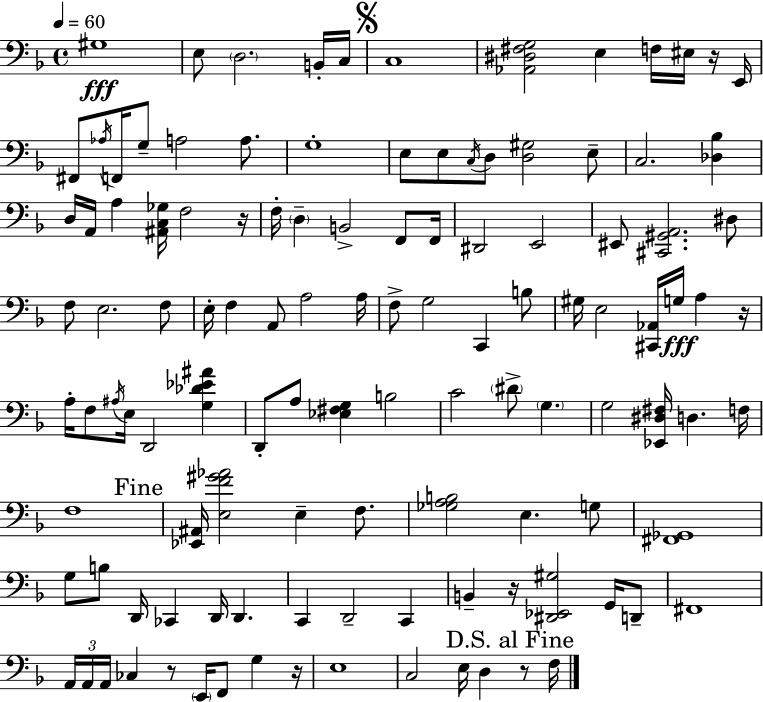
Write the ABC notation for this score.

X:1
T:
M:C
L:1/8
Q:1/4=60
K:Dm clef=bass
!fff!^G,8 | E, D,6 .=B,,/2 C,/2 !segno!| C,8 | [_A,,^D,^F,G,]4 E,2 =F,/2 ^E,/2 z/2 =E,,/2 |
^F,, {/_A,/2} =F,,/2 !tenuto!G, =A,4 =A,3/2 | .G,8 | E, E, {/C,/2} D, [D,^G,]4 !tenuto!E, | C,6 [_D,B,]2 |
D,/2 A,,/2 A,2 [^A,,C,_G,]/2 F,4 z/2 | .F,/2 !tenuto!D,2 !accent!=B,,4 F,, F,,/2 | ^D,,4 E,,4 | ^E,, [^C,,^G,,A,,]6 ^D, |
F, E,6 F, | .E,/2 F,2 A,, A,4 A,/2 | !accent!F, G,4 C,,2 =B, | ^G,/2 E,4 [^C,,_A,,]/2 !fff!=G,/2 =A,2 z/2 |
.A,/2 F, {/^A,/2} E,/2 D,,4 [G,_D_E^A]2 | .D,, A, [_E,^F,G,]2 =B,4 | C4 !accent!^D G,3 | G,4 [_E,,^D,^F,]/2 =D,3 =F,/2 |
F,8 "^Fine"| [_E,,^A,,]/2 [=E,F^G_A]4 !tenuto!=E,2 F,3/2 | [_G,A,=B,]4 E,3 =G, | [^F,,_G,,]8 |
G, =B, D,,/2 _C,,2 D,,/2 D,,3 | C,,2 !tenuto!D,,4 C,,2 | !tenuto!=B,,2 z/2 [^D,,_E,,^G,]4 =G,,/2 !tenuto!=D,, | ^F,,8 |
(3A,,/2 A,,/2 A,,/2 _C,2 z E,,/2 F,, G,2 z/2 | E,8 | C,4 E,/2 D,2 z F,/2 "^D.S. al Fine"|]